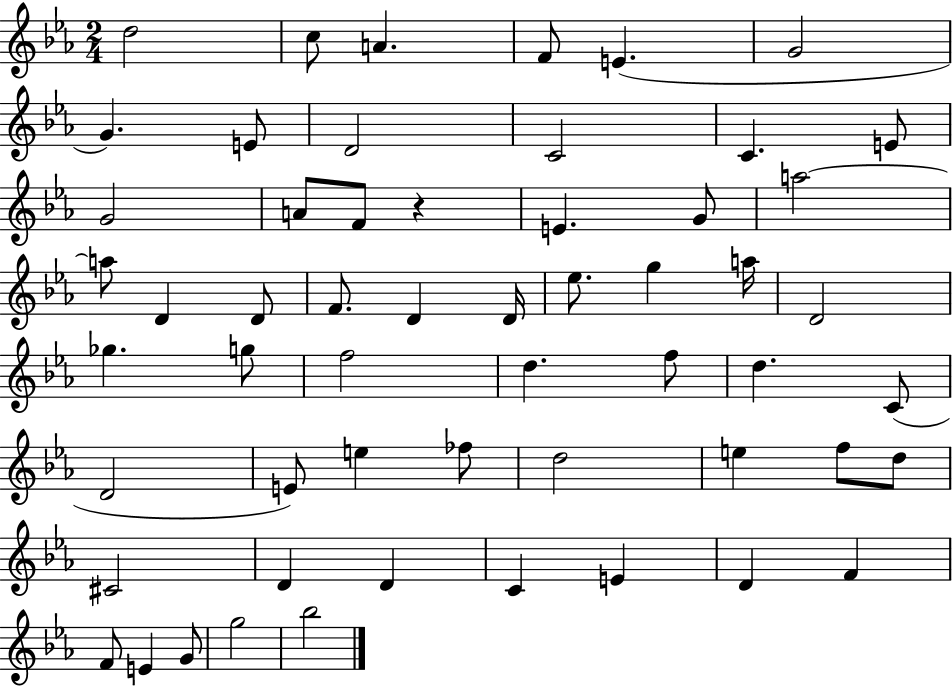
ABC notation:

X:1
T:
M:2/4
L:1/8
K:Eb
d4 | c =A3 | F (=E3 | G4 |
G3) =E | D4 | C4 | C3 =E |
G4 | =A F z2 | =E3 G | =a4- |
=a D2 D | F3/2 D2 D/2 | e3/2 g2 =a/2 | D4 |
_g3 =g | f4 | d3 f | d3 (C |
D4 | =E) =e2 _f | d4 | =e2 f d |
^C4 | D2 D2 | C2 =E2 | D2 F2 |
F =E2 G | g4 | b4 |]